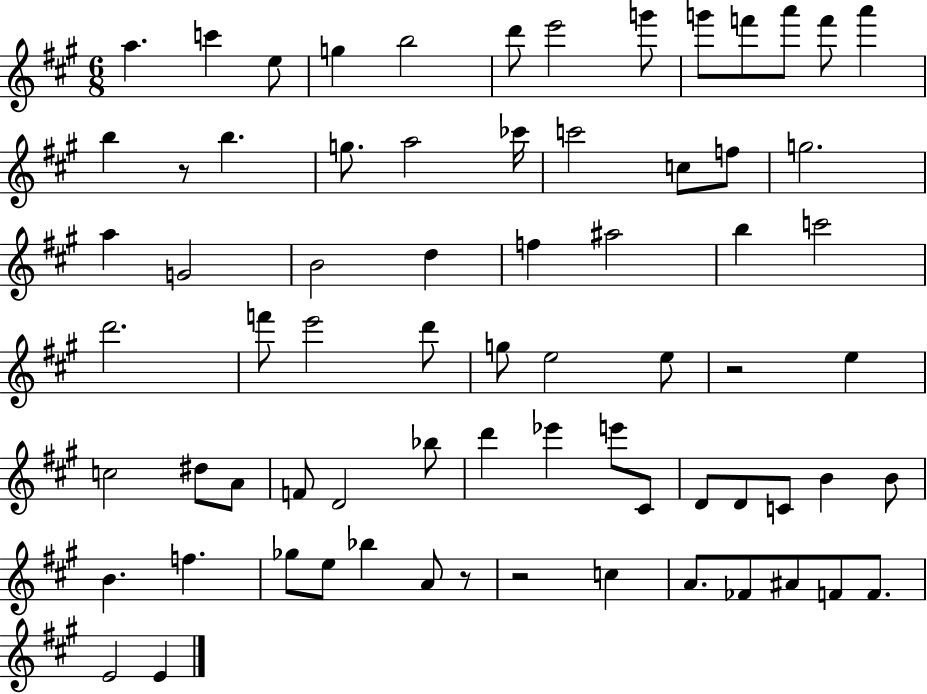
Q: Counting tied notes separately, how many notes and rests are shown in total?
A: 71